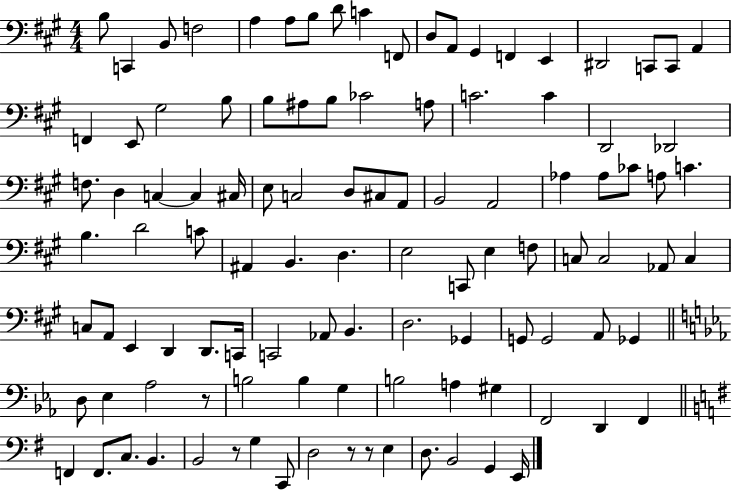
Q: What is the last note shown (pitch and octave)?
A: E2